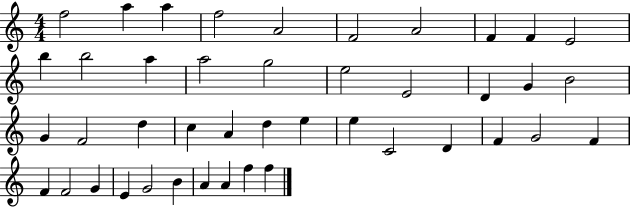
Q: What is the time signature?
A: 4/4